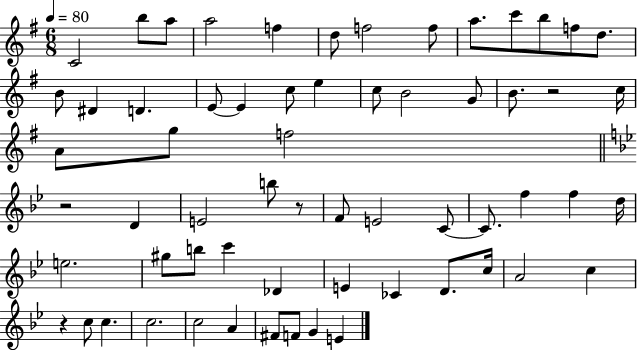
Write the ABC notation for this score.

X:1
T:
M:6/8
L:1/8
Q:1/4=80
K:G
C4 b a | a4 =f2 | d =f4 =f | a3/2 c' b =f d3/2 |
B ^D2 =D3 | E- E2 c e2 | c B4 G | B3/2 z4 c/2 |
A g =f4 ||
K:Gm
z4 D2 | =E4 =b z | F =E4 C- | C3/2 f2 f2 d/2 |
=e6 | ^g =b c'2 _D2 | =E2 _C2 D3/2 =c/2 | A4 c2 |
z2 c c3 | c6 | c4 A2 | ^F =F G2 =E2 |]